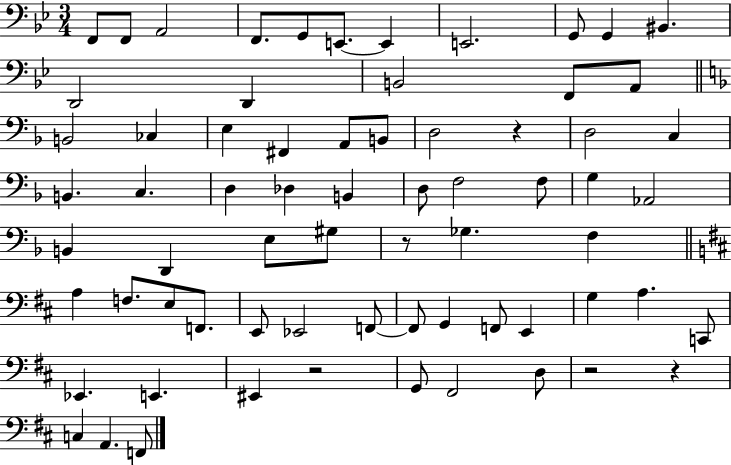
{
  \clef bass
  \numericTimeSignature
  \time 3/4
  \key bes \major
  f,8 f,8 a,2 | f,8. g,8 e,8.~ e,4 | e,2. | g,8 g,4 bis,4. | \break d,2 d,4 | b,2 f,8 a,8 | \bar "||" \break \key f \major b,2 ces4 | e4 fis,4 a,8 b,8 | d2 r4 | d2 c4 | \break b,4. c4. | d4 des4 b,4 | d8 f2 f8 | g4 aes,2 | \break b,4 d,4 e8 gis8 | r8 ges4. f4 | \bar "||" \break \key b \minor a4 f8. e8 f,8. | e,8 ees,2 f,8~ | f,8 g,4 f,8 e,4 | g4 a4. c,8 | \break ees,4. e,4. | eis,4 r2 | g,8 fis,2 d8 | r2 r4 | \break c4 a,4. f,8 | \bar "|."
}